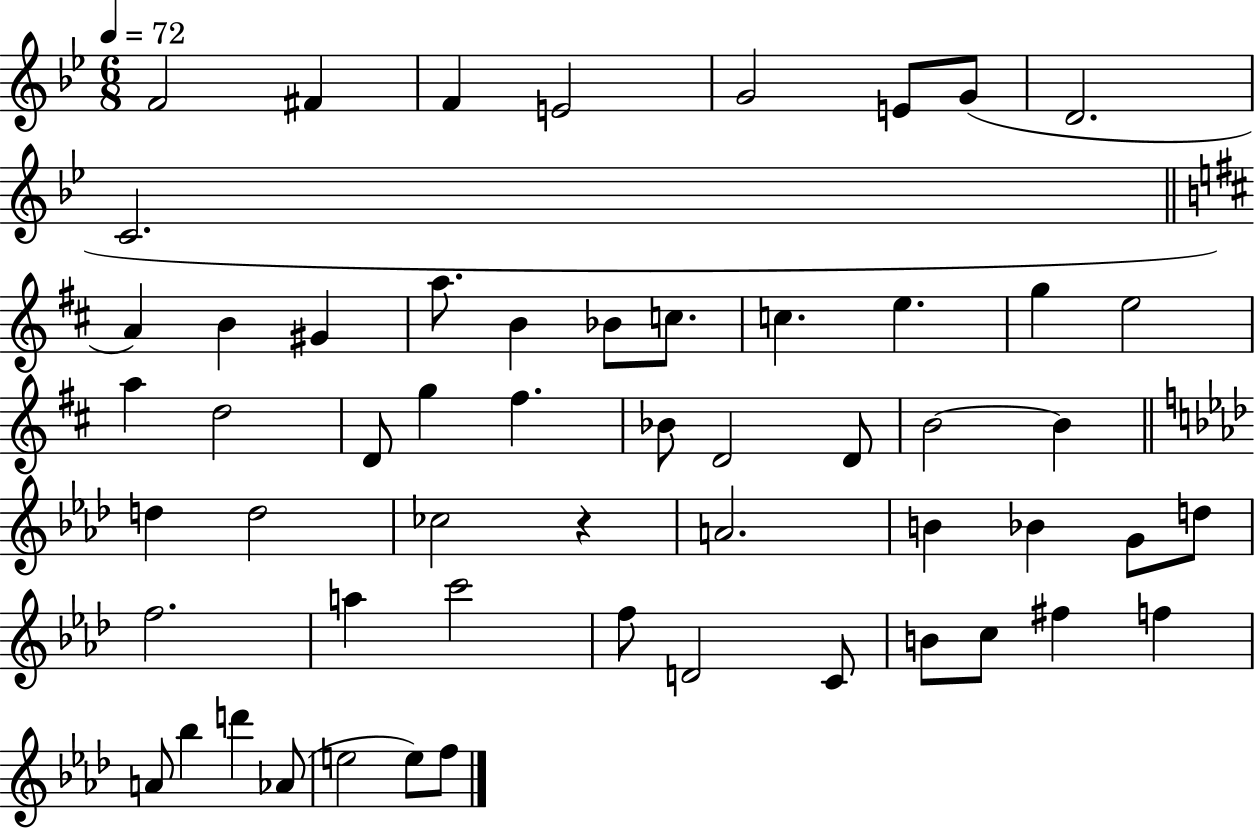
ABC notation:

X:1
T:
M:6/8
L:1/8
Q:1/4=72
K:Bb
F4 ^F2 | F2 =E4 | G4 =E (G | D6 |
C6 ||
K:D
A2) B2 ^G2 | a3/2 B2 _B =c3/2 | =c3 e3 | g2 e4 |
a2 d4 | D g2 f3 | _B D4 D | B4- B2 ||
K:Fm
=d2 =d4 | _c4 z2 | =A6 | =B2 _B2 G =d |
f6 | =a2 c'4 | f =D4 C | =B c ^f2 =f2 |
=A b2 =d'2 (_A | =e4 =e) f |]